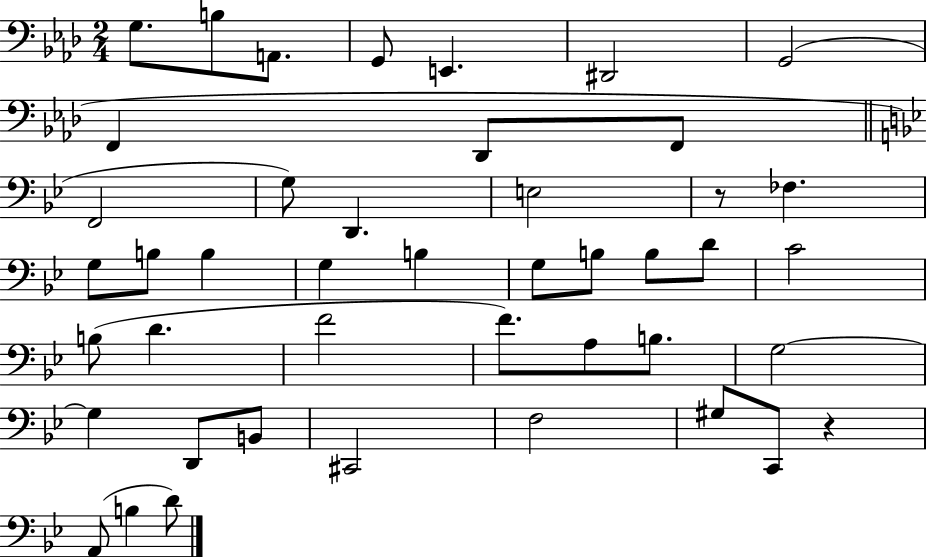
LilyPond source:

{
  \clef bass
  \numericTimeSignature
  \time 2/4
  \key aes \major
  g8. b8 a,8. | g,8 e,4. | dis,2 | g,2( | \break f,4 des,8 f,8 | \bar "||" \break \key g \minor f,2 | g8) d,4. | e2 | r8 fes4. | \break g8 b8 b4 | g4 b4 | g8 b8 b8 d'8 | c'2 | \break b8( d'4. | f'2 | f'8.) a8 b8. | g2~ | \break g4 d,8 b,8 | cis,2 | f2 | gis8 c,8 r4 | \break a,8( b4 d'8) | \bar "|."
}